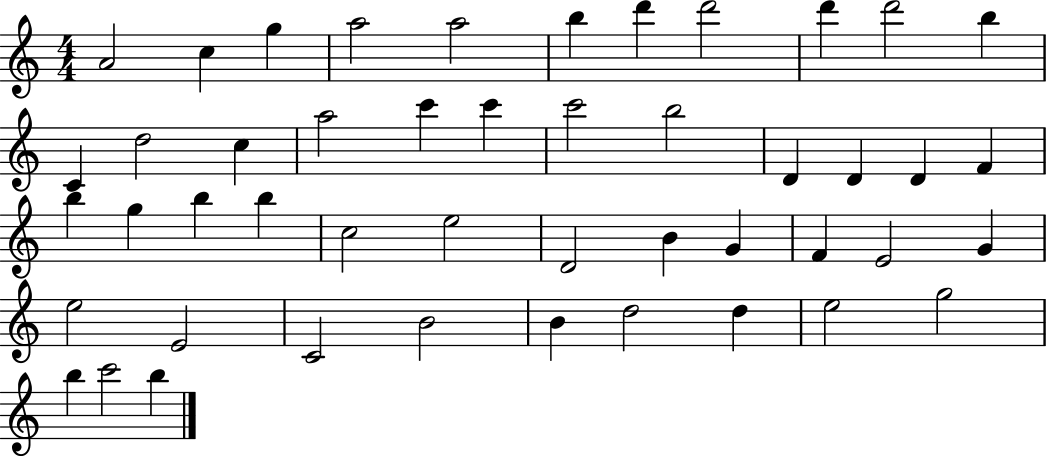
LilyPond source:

{
  \clef treble
  \numericTimeSignature
  \time 4/4
  \key c \major
  a'2 c''4 g''4 | a''2 a''2 | b''4 d'''4 d'''2 | d'''4 d'''2 b''4 | \break c'4 d''2 c''4 | a''2 c'''4 c'''4 | c'''2 b''2 | d'4 d'4 d'4 f'4 | \break b''4 g''4 b''4 b''4 | c''2 e''2 | d'2 b'4 g'4 | f'4 e'2 g'4 | \break e''2 e'2 | c'2 b'2 | b'4 d''2 d''4 | e''2 g''2 | \break b''4 c'''2 b''4 | \bar "|."
}